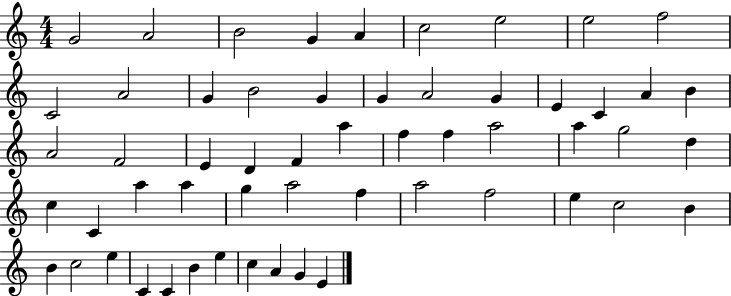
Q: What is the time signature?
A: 4/4